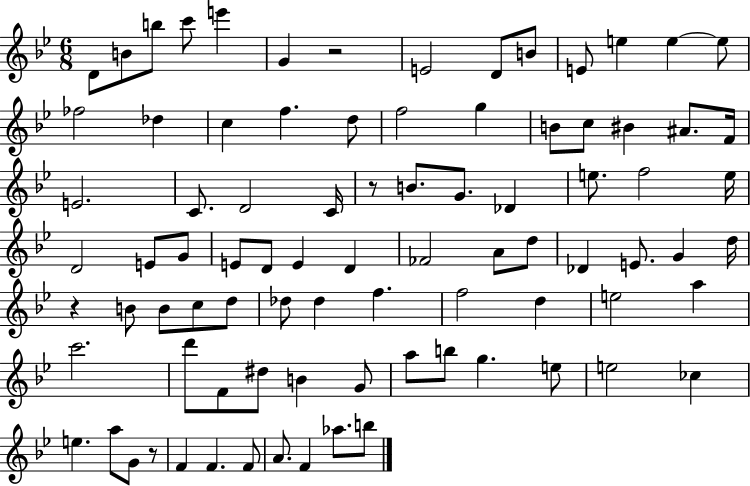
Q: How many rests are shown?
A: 4